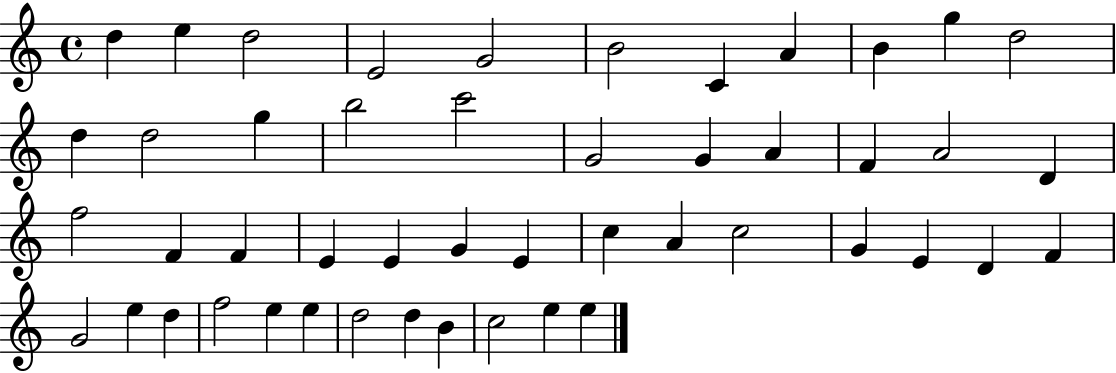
{
  \clef treble
  \time 4/4
  \defaultTimeSignature
  \key c \major
  d''4 e''4 d''2 | e'2 g'2 | b'2 c'4 a'4 | b'4 g''4 d''2 | \break d''4 d''2 g''4 | b''2 c'''2 | g'2 g'4 a'4 | f'4 a'2 d'4 | \break f''2 f'4 f'4 | e'4 e'4 g'4 e'4 | c''4 a'4 c''2 | g'4 e'4 d'4 f'4 | \break g'2 e''4 d''4 | f''2 e''4 e''4 | d''2 d''4 b'4 | c''2 e''4 e''4 | \break \bar "|."
}